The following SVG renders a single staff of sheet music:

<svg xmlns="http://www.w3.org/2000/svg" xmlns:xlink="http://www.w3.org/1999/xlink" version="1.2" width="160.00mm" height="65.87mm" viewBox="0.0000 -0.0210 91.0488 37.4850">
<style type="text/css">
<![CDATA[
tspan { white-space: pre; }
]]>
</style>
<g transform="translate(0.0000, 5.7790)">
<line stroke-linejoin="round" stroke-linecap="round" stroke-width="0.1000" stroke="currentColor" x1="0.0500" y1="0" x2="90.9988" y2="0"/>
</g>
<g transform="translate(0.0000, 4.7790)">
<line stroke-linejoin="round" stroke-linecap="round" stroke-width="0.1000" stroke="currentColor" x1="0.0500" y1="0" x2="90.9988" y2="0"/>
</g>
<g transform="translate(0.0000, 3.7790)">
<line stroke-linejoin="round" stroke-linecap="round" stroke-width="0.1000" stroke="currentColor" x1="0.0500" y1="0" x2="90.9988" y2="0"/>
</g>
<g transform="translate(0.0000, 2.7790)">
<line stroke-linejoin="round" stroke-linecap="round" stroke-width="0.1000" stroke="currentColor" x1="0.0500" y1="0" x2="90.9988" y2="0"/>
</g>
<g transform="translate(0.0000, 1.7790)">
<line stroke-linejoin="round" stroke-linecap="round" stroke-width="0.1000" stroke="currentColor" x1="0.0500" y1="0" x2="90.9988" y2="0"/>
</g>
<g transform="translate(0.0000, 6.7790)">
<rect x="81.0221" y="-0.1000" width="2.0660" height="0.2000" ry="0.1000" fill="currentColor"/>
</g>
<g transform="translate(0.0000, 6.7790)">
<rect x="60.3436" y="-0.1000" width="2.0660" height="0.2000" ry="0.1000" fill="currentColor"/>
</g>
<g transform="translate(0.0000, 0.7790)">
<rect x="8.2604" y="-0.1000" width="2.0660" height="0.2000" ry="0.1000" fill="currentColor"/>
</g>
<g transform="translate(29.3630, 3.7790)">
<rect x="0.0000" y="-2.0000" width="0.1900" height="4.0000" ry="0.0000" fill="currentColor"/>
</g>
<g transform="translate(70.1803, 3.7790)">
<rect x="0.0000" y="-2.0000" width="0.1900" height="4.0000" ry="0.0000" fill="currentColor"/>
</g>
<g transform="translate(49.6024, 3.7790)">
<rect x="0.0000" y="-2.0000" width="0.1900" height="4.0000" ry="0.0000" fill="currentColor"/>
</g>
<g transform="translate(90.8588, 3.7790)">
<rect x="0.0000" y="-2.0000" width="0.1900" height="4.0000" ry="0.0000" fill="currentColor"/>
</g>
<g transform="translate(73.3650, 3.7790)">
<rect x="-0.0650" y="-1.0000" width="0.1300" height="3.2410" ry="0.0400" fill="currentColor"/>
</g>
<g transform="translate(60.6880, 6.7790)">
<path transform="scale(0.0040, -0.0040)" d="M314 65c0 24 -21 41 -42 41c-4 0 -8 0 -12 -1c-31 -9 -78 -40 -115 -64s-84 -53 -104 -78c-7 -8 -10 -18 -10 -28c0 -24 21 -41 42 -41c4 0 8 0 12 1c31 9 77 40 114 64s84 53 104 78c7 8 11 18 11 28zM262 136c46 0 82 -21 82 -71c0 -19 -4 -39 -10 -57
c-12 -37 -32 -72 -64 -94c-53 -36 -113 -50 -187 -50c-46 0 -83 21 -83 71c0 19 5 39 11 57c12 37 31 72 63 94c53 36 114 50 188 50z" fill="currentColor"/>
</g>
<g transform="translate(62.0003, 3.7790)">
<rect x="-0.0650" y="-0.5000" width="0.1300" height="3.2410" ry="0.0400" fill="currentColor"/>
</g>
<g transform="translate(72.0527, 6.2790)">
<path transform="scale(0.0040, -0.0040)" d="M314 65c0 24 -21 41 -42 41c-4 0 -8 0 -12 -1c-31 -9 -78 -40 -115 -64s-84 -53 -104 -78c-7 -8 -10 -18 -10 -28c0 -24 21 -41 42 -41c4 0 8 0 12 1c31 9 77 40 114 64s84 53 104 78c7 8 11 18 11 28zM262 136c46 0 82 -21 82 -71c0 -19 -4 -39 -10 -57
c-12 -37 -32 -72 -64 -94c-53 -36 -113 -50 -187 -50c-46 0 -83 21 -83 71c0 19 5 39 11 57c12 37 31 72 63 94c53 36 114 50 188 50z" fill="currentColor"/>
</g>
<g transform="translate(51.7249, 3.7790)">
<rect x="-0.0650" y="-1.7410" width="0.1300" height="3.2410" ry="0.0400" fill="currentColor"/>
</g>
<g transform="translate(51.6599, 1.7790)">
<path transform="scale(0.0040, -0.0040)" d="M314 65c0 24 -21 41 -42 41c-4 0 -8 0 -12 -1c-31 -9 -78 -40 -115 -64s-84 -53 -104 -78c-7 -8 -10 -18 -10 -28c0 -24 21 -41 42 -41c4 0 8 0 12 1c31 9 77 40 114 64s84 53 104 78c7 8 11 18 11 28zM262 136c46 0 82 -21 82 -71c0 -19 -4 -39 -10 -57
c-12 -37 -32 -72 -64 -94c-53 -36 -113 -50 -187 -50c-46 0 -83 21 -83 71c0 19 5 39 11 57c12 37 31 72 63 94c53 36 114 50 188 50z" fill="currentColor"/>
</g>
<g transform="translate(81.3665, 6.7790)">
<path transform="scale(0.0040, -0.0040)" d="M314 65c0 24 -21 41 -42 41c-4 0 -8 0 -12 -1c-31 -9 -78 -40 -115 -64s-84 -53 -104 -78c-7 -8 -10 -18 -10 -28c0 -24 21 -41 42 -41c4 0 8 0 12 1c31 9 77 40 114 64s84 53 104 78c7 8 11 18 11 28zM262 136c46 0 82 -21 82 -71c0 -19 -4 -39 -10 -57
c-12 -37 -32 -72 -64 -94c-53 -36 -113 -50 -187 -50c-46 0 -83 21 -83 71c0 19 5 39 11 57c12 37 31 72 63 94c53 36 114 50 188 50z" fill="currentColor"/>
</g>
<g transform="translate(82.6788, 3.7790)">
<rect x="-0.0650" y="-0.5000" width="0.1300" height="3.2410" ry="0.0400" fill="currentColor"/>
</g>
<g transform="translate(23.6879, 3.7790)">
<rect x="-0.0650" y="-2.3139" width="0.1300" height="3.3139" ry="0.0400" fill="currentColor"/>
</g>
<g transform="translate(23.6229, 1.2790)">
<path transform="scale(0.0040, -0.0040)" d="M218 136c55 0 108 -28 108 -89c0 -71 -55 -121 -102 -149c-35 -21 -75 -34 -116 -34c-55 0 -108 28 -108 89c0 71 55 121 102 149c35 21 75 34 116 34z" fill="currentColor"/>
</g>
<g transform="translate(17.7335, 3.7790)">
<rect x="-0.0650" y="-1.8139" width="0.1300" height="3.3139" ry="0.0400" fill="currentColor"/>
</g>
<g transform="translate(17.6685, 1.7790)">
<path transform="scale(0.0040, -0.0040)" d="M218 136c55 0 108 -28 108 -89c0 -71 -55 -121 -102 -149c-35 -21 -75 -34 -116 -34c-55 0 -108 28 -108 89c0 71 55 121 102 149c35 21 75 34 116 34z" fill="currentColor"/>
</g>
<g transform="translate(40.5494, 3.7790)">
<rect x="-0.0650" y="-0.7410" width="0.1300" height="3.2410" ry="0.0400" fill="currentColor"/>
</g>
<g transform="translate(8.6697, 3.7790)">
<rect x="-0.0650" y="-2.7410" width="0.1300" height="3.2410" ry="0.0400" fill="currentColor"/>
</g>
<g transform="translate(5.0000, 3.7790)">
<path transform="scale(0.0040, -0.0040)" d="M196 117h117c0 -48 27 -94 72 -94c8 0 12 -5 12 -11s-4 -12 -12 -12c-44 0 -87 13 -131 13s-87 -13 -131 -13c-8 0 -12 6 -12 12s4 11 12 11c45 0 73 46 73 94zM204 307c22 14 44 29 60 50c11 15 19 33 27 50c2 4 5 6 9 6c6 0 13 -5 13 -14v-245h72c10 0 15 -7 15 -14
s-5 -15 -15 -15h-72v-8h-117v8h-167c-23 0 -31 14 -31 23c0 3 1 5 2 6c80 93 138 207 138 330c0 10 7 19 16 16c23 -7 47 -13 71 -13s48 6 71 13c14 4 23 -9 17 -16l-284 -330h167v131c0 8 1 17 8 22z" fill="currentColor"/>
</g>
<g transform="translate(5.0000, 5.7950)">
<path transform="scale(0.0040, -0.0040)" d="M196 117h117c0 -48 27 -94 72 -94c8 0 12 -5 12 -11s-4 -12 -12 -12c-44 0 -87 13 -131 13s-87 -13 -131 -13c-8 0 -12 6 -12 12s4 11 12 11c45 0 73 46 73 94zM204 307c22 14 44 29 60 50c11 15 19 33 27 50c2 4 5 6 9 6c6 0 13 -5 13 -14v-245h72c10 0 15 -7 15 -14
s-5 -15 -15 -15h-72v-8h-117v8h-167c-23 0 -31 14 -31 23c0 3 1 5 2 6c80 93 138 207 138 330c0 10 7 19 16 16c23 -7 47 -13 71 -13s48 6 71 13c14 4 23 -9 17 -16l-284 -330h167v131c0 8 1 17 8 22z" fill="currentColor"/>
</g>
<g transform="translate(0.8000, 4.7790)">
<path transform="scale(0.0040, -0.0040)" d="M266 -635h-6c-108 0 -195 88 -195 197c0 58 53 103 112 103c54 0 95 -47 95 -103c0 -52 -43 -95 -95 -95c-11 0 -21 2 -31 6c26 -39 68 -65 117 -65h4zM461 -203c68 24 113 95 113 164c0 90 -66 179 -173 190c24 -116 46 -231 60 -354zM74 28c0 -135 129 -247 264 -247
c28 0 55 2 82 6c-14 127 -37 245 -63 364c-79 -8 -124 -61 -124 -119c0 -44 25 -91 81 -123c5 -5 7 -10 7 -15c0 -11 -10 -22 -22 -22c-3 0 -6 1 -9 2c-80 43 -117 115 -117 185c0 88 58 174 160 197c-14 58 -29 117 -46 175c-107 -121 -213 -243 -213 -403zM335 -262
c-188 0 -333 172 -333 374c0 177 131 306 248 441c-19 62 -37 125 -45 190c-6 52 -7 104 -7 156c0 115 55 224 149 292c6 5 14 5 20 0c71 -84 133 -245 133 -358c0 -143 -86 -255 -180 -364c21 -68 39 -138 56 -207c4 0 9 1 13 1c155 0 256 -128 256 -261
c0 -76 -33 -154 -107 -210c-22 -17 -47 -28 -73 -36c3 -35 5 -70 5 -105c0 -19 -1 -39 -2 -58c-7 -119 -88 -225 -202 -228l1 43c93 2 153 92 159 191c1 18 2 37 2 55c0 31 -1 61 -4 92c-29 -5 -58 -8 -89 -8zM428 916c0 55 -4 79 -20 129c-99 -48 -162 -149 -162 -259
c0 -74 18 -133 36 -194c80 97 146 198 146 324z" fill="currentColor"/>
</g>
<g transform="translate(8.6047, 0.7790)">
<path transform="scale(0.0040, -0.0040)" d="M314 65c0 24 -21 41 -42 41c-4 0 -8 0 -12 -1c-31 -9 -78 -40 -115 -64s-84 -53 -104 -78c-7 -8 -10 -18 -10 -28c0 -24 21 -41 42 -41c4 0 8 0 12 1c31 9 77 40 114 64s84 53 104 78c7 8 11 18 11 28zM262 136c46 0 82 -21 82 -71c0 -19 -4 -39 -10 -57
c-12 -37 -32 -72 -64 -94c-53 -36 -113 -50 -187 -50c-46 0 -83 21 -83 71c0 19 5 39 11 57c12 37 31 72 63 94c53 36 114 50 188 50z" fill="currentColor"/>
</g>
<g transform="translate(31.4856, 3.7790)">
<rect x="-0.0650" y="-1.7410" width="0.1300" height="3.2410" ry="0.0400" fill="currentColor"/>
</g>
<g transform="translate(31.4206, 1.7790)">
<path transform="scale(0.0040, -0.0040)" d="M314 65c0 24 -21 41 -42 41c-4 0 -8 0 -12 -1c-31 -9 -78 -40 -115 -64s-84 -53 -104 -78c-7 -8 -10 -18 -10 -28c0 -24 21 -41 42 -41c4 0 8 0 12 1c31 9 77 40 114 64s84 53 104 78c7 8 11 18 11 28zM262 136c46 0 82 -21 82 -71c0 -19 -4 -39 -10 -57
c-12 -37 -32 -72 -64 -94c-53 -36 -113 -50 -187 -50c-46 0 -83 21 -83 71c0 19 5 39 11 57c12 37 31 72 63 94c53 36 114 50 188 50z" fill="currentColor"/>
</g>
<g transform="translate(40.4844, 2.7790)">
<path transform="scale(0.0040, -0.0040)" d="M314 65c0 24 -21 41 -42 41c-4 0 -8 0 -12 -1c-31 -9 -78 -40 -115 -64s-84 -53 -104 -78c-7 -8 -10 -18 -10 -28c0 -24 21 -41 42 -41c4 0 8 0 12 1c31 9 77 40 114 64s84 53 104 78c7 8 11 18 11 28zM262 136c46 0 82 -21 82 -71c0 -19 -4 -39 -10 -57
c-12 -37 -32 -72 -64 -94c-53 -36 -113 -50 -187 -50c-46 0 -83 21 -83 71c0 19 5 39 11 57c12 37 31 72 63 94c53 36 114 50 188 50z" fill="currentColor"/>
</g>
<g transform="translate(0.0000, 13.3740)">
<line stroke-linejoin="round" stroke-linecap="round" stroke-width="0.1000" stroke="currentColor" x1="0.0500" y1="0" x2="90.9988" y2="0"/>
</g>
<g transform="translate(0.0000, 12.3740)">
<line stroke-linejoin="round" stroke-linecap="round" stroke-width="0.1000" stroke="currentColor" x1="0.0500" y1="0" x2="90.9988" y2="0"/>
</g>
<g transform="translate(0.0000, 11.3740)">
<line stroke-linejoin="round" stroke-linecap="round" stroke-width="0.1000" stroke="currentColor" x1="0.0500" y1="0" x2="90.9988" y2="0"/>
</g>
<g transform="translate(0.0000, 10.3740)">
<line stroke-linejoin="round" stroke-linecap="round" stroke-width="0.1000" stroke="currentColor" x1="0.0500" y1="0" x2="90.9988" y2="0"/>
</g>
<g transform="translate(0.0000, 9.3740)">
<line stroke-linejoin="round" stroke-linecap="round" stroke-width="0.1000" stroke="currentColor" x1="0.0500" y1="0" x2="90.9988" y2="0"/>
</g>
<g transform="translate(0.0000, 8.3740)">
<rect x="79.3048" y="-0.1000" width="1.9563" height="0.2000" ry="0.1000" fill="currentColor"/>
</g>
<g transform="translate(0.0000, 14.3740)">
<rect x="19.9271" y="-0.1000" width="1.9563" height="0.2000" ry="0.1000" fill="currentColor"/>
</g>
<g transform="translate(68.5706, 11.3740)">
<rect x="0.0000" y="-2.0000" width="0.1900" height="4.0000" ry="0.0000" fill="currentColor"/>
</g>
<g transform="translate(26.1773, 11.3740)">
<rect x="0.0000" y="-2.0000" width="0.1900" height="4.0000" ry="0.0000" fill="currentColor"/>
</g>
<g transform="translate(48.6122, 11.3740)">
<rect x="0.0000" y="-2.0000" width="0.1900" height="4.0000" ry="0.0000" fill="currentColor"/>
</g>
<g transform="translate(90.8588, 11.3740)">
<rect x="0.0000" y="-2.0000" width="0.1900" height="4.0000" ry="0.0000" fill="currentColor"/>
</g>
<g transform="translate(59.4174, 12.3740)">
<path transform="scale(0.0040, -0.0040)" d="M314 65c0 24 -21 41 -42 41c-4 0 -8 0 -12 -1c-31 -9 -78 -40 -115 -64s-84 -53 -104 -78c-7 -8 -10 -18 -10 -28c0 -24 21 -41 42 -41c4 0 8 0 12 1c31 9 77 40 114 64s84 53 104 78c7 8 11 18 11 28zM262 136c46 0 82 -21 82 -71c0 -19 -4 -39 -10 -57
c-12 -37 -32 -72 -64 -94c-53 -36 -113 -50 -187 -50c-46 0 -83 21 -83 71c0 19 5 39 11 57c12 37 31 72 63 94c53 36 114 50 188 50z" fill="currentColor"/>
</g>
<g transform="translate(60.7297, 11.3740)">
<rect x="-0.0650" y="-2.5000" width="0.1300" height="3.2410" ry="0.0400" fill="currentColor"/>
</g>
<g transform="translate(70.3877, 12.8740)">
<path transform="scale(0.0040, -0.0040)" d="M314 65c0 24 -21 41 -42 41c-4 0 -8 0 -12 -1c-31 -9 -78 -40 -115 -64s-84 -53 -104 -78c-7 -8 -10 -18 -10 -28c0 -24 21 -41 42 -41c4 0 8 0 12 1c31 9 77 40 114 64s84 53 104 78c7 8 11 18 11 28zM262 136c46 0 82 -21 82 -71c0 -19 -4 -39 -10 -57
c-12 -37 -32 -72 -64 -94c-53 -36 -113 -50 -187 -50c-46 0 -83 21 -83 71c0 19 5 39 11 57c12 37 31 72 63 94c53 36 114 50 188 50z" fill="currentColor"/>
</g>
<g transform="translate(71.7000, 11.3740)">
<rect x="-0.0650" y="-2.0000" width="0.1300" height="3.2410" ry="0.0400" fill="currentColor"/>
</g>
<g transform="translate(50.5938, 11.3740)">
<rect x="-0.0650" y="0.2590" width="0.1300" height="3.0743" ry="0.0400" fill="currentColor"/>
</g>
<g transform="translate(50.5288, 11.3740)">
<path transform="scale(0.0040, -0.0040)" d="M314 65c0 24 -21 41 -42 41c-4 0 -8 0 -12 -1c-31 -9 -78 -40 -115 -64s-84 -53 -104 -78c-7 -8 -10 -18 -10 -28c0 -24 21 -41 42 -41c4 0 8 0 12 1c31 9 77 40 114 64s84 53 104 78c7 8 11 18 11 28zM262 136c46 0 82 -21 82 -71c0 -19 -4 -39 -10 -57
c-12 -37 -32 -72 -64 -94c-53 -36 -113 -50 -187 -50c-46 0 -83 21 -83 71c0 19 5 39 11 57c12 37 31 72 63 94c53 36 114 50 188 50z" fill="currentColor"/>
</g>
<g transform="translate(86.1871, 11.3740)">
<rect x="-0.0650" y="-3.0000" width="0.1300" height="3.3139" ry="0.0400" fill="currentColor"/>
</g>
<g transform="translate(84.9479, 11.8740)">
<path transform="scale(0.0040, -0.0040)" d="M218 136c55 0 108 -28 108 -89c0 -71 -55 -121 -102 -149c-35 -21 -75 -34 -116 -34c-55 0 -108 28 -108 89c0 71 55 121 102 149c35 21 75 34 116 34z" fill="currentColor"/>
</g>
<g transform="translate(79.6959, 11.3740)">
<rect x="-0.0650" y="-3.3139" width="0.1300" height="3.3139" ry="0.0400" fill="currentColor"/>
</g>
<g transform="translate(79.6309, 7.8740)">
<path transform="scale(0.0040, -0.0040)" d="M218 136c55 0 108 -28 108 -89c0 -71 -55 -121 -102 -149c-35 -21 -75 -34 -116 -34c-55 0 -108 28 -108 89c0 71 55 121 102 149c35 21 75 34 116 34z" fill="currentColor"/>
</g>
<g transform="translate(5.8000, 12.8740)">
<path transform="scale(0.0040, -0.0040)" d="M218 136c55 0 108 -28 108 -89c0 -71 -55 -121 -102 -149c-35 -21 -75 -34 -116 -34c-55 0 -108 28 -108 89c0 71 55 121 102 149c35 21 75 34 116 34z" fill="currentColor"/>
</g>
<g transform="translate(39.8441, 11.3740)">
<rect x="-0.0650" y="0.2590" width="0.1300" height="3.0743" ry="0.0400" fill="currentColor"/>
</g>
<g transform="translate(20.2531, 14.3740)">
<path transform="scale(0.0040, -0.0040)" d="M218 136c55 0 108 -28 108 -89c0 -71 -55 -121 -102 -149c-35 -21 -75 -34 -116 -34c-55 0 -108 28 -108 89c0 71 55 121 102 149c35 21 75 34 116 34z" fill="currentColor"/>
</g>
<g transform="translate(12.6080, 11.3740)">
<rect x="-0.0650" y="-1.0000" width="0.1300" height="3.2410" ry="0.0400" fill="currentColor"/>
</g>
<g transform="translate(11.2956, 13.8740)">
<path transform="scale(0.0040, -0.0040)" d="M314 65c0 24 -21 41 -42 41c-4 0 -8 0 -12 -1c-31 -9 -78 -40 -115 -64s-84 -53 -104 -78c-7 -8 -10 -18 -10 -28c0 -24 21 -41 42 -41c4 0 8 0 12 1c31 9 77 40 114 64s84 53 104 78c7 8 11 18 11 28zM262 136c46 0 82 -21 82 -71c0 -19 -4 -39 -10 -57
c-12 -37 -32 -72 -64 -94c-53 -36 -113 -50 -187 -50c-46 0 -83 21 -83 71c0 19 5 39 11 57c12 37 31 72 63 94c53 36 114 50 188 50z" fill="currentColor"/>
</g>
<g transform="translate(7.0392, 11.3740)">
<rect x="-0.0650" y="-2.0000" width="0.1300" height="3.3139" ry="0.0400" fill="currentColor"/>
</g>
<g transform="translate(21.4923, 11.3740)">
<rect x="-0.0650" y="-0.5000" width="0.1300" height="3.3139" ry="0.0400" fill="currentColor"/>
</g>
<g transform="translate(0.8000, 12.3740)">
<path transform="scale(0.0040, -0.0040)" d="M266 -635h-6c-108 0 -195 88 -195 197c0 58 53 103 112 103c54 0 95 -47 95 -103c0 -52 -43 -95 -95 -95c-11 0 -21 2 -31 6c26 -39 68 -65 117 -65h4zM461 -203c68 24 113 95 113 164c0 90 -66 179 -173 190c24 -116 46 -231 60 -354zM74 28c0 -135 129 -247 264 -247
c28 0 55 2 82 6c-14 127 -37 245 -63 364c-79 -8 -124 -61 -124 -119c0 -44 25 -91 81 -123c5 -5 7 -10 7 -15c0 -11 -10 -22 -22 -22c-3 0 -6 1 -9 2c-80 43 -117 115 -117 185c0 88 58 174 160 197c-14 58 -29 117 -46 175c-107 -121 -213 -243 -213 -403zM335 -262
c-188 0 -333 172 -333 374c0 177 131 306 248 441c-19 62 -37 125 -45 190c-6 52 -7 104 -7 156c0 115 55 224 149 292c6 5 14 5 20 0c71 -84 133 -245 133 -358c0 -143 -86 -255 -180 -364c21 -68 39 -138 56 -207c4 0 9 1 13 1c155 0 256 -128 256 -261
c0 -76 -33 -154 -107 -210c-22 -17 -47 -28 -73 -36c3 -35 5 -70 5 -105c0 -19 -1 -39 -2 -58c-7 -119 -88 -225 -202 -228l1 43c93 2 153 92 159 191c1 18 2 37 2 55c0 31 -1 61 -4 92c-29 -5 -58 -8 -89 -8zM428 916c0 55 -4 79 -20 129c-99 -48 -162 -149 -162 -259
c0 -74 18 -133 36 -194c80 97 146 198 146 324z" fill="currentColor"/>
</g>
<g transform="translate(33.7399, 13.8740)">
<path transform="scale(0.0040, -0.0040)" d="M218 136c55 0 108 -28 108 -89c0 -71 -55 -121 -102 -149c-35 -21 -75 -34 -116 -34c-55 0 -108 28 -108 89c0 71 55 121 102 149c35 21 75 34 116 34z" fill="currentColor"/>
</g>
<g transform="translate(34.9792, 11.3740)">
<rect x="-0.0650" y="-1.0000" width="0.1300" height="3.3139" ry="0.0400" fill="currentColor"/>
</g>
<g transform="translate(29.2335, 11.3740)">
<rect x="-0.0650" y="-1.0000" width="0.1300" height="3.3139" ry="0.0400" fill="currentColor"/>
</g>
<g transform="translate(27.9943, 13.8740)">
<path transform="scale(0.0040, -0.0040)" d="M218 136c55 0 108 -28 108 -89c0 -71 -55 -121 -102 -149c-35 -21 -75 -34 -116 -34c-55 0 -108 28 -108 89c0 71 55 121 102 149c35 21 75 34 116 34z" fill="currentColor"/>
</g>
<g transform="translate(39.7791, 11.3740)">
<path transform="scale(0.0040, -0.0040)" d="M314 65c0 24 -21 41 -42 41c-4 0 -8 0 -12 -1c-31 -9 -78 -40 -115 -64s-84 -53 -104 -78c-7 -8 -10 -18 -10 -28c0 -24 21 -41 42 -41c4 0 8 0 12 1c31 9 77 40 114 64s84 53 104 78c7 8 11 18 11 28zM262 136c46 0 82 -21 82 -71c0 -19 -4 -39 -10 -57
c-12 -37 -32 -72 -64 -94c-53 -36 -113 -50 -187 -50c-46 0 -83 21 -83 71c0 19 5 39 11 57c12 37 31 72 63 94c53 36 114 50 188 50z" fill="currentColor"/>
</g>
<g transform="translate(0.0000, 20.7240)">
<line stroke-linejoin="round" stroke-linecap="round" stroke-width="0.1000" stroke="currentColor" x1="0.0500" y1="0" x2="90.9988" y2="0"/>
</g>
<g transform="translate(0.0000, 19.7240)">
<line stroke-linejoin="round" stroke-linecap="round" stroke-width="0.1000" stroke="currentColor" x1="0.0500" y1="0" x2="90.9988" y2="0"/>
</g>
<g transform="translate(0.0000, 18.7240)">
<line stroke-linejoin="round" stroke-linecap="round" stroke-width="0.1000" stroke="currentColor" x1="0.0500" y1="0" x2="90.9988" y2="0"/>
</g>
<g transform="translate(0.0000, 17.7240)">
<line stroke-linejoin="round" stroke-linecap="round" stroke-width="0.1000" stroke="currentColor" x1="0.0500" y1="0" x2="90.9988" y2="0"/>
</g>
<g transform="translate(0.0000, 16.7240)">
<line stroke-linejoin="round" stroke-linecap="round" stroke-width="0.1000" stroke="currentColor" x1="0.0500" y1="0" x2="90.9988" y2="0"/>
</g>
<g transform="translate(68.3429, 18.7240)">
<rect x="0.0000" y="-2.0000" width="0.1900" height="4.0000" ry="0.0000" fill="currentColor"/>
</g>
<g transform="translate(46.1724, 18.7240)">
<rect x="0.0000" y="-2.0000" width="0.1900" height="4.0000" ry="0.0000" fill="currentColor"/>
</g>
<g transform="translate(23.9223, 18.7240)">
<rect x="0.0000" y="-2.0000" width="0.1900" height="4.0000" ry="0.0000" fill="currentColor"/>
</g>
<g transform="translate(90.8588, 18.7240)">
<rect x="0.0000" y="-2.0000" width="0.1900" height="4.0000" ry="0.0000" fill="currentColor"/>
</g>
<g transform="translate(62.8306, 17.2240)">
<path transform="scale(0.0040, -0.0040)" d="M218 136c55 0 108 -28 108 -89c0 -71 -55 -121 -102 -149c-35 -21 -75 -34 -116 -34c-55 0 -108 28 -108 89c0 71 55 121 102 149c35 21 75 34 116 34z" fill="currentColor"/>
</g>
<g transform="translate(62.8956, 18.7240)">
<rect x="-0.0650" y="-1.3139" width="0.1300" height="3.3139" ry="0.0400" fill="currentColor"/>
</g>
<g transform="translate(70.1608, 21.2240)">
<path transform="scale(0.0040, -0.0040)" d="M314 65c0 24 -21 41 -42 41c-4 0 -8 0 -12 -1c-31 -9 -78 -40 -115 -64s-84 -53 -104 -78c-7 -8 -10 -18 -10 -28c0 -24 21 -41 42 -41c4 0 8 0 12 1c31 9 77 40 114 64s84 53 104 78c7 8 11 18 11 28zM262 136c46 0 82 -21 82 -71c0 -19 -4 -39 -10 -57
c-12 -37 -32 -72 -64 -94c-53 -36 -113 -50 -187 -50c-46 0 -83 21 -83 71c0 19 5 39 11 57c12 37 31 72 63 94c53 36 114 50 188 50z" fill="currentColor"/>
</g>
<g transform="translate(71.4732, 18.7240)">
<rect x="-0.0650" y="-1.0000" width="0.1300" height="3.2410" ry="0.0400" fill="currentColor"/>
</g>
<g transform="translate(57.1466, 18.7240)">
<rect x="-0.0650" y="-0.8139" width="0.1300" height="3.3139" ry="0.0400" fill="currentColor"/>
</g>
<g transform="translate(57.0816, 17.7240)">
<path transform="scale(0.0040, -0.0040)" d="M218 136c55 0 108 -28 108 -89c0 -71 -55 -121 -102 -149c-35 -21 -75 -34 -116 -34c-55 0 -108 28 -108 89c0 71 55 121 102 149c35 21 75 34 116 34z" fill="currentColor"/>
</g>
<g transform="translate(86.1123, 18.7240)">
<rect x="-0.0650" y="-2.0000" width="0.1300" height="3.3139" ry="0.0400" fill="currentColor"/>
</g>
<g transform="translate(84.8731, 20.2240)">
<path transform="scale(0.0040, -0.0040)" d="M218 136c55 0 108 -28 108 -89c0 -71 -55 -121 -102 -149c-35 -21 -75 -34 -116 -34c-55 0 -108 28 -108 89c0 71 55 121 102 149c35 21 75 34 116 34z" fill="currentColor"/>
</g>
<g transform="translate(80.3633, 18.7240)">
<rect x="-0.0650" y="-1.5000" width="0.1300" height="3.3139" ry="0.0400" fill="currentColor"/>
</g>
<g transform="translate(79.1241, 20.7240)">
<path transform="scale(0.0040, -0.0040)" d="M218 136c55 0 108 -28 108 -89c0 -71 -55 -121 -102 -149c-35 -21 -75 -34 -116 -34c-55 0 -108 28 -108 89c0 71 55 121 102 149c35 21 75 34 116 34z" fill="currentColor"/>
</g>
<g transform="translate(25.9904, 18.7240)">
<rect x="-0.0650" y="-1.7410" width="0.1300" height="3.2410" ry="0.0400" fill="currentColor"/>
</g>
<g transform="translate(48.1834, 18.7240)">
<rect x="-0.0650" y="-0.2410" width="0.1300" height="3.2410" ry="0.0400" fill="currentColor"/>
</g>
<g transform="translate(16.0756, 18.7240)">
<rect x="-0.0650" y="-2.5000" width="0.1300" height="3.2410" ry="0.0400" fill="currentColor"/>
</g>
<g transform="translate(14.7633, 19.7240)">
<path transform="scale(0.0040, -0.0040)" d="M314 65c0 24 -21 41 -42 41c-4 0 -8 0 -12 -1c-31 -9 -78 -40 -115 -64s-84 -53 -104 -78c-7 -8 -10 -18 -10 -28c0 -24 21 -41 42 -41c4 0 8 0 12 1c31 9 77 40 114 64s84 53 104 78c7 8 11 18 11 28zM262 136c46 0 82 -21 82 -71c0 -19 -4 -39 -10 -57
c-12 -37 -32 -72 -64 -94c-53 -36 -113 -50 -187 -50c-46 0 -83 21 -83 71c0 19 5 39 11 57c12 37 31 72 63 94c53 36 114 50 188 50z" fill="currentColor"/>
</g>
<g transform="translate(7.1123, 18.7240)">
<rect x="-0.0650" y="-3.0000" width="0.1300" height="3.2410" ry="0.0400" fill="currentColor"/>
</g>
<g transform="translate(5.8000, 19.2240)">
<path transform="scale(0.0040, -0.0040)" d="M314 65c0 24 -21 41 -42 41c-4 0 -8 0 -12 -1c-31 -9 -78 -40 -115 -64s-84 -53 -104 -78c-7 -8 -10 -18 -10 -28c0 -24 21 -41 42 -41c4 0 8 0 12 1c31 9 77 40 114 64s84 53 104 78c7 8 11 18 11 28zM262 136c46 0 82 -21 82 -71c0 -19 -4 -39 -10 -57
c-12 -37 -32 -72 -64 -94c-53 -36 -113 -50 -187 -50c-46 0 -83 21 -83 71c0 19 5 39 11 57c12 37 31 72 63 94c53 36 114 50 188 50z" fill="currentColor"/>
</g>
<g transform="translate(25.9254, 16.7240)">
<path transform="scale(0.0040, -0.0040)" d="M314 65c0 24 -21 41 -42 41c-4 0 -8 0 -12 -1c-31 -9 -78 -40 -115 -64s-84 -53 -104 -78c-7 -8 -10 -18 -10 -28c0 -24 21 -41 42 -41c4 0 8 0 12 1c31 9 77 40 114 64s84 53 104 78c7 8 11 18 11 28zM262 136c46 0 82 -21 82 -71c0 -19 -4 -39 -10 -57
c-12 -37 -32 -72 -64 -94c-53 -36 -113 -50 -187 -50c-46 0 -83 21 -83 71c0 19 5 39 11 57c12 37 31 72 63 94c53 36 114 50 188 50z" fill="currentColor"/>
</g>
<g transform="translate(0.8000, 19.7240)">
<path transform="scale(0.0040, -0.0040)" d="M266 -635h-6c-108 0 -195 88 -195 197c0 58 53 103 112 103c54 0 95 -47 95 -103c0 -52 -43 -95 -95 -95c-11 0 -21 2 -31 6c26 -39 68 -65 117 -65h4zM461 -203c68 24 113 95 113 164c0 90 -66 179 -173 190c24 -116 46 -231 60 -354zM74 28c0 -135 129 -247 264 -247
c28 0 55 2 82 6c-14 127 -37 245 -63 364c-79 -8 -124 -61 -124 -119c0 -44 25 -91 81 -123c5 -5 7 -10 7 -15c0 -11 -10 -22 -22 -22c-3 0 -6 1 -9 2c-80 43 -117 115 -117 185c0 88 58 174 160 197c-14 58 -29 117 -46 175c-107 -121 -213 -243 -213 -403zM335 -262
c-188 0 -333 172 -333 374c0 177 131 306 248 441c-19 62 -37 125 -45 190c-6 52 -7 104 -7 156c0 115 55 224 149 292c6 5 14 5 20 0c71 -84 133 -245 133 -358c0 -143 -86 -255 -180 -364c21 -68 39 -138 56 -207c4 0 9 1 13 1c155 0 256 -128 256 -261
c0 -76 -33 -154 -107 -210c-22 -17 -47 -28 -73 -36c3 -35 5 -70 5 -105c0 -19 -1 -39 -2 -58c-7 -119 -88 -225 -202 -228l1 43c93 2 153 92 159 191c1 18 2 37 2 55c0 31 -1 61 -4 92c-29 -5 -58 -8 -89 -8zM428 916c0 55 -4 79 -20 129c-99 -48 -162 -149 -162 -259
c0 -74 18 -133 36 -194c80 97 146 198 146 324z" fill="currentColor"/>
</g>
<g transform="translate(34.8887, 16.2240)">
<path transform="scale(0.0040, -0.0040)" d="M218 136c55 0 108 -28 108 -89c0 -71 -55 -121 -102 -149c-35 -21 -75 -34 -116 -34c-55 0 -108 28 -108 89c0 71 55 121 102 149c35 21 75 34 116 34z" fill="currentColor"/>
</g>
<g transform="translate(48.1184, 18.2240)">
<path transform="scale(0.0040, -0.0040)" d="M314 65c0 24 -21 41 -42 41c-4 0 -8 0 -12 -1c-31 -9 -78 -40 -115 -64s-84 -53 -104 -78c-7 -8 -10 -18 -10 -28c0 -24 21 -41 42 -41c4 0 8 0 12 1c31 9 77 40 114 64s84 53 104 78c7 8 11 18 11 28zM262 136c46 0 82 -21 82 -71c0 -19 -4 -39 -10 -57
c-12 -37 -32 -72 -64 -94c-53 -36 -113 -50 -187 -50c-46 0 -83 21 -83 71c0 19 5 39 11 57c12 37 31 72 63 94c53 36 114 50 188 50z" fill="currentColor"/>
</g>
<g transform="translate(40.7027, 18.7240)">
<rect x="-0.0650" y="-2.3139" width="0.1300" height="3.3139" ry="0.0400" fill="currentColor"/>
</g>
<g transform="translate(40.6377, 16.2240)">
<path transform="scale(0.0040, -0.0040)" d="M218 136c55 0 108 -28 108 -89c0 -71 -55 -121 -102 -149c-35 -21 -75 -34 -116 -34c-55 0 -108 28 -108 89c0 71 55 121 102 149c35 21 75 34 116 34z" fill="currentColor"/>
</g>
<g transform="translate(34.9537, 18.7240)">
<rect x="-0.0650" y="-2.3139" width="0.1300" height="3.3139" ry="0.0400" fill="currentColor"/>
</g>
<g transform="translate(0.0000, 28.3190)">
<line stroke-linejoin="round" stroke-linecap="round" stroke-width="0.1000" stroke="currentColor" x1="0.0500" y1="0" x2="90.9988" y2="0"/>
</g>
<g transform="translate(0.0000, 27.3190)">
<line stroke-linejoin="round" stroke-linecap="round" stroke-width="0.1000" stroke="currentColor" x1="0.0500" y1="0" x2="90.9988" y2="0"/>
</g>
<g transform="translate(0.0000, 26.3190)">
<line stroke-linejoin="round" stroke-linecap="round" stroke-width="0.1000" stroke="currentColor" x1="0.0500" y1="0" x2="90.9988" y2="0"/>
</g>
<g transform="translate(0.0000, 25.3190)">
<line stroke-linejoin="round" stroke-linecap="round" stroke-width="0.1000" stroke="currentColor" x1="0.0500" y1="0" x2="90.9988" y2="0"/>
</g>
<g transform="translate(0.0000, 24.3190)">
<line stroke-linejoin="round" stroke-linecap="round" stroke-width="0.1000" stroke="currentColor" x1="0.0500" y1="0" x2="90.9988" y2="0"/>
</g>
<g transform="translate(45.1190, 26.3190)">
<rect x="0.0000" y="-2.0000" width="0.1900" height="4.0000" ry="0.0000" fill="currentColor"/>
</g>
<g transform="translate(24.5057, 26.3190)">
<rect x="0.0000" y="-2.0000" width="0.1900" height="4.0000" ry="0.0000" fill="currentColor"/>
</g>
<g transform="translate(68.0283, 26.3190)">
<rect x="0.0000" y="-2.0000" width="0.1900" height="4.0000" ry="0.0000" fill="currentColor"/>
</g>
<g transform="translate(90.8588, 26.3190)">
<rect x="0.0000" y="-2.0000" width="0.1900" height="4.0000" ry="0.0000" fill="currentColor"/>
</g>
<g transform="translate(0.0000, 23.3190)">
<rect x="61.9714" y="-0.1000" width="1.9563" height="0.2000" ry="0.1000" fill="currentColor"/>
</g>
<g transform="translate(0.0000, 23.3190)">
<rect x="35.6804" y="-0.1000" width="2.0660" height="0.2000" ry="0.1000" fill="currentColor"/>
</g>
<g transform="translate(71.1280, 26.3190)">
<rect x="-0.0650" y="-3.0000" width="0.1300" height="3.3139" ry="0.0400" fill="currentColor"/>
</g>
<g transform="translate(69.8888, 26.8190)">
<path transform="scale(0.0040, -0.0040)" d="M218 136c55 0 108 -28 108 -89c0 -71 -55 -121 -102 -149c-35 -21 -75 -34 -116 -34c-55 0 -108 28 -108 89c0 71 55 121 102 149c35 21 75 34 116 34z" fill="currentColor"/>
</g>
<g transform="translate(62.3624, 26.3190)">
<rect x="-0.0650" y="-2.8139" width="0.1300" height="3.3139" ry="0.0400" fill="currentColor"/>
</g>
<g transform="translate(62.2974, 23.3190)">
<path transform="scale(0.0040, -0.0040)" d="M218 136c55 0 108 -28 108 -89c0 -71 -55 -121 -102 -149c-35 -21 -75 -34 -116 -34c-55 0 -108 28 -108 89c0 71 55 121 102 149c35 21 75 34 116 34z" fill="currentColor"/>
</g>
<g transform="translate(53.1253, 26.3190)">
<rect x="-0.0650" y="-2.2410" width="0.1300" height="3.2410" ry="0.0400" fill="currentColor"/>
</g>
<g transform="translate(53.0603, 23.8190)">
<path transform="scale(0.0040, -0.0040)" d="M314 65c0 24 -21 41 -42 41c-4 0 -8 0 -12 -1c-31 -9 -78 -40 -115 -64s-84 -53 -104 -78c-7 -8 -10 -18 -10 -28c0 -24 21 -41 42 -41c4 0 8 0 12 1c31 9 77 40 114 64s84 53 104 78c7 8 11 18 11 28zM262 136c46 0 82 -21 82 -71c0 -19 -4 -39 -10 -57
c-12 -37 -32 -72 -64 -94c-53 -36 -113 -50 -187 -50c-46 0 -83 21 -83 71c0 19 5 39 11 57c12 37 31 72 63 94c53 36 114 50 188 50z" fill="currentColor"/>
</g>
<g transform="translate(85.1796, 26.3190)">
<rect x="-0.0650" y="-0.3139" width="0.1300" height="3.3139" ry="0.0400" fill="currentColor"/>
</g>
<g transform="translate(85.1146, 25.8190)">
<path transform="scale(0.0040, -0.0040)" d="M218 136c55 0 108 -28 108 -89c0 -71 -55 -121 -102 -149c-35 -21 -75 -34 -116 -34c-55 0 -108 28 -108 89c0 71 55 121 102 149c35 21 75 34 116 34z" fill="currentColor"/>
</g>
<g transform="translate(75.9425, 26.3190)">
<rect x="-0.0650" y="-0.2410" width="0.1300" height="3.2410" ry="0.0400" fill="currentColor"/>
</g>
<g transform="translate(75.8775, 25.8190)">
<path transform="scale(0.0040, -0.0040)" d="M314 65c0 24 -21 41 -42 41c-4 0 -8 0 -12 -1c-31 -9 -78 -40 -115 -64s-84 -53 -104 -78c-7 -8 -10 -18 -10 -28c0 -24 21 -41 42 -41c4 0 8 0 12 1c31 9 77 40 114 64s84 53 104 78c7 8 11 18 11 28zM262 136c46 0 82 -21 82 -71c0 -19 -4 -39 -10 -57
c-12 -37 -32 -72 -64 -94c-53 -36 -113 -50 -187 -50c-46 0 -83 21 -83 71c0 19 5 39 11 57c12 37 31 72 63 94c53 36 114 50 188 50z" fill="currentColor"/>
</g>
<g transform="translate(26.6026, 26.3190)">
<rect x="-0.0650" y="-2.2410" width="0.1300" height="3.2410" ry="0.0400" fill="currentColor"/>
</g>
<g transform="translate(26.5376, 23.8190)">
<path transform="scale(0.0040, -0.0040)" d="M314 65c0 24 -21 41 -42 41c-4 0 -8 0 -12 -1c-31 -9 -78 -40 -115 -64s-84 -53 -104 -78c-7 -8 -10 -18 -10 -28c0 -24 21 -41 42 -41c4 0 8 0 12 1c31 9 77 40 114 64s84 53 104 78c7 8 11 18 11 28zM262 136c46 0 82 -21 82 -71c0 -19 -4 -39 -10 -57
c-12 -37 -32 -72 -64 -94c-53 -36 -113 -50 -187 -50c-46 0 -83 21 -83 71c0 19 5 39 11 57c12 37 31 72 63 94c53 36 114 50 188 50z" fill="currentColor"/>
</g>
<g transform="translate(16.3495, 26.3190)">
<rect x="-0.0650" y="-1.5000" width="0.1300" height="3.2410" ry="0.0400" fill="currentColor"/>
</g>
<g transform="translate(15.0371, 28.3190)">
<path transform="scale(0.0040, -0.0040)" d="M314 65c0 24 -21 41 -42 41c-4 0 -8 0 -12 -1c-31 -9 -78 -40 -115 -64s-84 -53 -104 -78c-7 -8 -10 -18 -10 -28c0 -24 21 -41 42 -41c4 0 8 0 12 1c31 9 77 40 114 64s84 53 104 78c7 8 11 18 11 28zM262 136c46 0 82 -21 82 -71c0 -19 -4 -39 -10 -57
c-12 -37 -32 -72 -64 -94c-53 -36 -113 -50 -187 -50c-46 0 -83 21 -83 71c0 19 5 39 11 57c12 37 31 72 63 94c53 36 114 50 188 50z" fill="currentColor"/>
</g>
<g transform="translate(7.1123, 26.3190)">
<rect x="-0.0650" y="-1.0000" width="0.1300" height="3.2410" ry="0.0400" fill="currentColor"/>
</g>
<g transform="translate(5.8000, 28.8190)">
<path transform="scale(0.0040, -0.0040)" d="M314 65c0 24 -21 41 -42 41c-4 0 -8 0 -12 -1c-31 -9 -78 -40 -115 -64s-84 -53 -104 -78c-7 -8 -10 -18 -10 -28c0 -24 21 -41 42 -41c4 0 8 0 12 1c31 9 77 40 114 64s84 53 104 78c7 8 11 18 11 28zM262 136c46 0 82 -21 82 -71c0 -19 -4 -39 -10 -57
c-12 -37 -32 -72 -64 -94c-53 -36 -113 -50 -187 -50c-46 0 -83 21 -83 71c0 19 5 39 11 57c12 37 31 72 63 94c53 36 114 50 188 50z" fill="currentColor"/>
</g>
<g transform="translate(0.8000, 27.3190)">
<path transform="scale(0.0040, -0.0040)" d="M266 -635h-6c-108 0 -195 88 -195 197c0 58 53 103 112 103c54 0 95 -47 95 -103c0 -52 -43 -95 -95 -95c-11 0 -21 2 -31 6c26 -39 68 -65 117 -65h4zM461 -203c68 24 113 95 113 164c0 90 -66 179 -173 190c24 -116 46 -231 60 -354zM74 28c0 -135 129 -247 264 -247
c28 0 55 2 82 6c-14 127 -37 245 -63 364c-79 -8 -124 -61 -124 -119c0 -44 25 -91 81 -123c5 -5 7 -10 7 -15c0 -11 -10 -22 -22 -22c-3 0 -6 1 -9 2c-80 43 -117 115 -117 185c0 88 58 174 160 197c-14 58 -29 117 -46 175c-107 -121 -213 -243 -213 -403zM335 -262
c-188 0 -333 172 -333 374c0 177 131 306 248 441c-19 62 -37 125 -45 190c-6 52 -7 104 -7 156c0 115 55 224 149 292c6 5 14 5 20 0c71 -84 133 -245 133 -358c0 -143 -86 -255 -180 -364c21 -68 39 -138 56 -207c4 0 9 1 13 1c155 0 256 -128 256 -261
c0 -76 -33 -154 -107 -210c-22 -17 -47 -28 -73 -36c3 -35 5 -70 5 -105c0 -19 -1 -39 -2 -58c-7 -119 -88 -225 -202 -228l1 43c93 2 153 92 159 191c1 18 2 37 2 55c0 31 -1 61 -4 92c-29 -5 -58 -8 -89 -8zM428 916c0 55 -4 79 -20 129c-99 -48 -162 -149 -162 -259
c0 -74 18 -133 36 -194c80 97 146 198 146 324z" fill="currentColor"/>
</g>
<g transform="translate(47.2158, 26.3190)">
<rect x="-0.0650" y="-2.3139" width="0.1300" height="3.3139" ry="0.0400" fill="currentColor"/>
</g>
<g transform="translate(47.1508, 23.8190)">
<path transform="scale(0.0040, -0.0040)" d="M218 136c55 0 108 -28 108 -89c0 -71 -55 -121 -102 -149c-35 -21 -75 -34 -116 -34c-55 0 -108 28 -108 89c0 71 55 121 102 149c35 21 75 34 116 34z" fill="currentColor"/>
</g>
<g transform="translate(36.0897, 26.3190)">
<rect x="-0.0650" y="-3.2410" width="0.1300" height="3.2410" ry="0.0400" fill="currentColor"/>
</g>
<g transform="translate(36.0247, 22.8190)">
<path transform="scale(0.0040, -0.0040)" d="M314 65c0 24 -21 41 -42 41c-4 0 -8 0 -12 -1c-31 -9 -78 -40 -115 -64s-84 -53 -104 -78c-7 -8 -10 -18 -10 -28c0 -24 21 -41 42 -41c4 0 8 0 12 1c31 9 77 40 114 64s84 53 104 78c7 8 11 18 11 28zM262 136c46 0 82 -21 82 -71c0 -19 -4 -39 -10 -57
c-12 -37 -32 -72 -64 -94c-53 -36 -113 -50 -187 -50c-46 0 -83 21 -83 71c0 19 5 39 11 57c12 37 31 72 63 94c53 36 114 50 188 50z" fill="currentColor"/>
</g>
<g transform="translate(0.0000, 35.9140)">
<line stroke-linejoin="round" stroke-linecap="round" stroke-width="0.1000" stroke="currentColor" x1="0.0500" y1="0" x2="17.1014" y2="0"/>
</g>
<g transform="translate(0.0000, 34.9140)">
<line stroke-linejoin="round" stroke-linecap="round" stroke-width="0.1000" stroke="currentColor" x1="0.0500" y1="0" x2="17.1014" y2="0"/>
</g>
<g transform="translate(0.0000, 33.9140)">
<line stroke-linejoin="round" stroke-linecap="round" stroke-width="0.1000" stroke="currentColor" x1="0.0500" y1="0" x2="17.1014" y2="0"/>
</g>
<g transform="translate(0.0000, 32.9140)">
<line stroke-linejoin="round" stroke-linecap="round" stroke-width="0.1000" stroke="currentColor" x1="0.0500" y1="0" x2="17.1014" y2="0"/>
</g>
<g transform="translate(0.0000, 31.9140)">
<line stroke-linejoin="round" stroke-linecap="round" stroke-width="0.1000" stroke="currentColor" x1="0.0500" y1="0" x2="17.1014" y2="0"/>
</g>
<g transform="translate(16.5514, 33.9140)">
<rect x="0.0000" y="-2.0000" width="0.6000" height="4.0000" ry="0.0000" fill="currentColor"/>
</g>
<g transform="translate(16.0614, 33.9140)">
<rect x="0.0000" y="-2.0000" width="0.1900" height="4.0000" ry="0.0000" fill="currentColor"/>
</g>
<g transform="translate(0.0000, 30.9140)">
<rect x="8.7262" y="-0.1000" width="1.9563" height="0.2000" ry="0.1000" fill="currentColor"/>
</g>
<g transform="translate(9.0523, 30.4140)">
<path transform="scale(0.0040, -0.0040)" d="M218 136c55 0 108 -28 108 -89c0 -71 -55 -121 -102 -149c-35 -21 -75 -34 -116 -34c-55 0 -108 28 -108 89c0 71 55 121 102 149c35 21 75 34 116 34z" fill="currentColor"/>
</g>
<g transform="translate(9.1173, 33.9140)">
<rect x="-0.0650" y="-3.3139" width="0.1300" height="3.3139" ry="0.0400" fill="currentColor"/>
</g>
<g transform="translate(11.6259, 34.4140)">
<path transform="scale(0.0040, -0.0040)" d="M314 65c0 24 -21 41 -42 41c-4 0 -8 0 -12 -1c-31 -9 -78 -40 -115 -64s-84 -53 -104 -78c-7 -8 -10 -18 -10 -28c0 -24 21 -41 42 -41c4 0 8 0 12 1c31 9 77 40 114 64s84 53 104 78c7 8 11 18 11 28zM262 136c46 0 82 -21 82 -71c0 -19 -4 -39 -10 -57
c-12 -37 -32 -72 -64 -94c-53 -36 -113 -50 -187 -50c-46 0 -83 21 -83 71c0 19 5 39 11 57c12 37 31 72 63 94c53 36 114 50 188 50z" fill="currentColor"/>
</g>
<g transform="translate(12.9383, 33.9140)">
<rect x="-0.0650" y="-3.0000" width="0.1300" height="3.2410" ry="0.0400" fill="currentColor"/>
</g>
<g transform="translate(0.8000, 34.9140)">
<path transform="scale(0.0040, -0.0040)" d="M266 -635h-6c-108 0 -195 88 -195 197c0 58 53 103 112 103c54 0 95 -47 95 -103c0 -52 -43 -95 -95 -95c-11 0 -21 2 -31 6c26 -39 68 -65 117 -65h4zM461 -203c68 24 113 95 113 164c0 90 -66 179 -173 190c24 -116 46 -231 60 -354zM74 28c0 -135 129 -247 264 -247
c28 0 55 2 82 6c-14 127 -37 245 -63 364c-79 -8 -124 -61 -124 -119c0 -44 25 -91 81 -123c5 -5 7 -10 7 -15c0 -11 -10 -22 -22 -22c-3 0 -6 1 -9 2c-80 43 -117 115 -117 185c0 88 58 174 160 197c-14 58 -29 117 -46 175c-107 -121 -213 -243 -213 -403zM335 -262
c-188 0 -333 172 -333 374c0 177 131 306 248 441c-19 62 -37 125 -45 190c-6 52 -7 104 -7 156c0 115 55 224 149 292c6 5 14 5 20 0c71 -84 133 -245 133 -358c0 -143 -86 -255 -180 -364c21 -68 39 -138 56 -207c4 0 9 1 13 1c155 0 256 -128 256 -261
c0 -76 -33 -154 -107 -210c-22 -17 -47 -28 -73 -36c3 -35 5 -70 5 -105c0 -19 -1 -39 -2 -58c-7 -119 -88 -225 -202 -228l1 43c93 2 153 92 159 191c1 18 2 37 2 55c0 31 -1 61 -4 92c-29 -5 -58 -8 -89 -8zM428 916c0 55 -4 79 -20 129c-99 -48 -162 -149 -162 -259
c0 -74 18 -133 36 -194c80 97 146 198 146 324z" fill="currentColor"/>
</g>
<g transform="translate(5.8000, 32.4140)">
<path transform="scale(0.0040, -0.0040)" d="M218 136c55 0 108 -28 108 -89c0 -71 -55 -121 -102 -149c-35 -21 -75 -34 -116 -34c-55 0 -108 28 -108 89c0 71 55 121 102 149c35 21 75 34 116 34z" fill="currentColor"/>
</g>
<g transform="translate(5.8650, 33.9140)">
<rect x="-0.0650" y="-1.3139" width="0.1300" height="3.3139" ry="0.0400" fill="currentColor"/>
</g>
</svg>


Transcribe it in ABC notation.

X:1
T:
M:4/4
L:1/8
K:C
a4 f2 g2 | f4 d4 | f4 C4 | D4 C4 |
F2 D4 C2 | D2 D2 B4 | B4 G4 | F4 b2 A2 |
A4 G4 | f4 g2 g2 | c4 d2 e2 | D4 E2 F2 |
D4 E4 | g4 b4 | g2 g4 a2 | A2 c4 c2 |
e2 b2 A4 |]